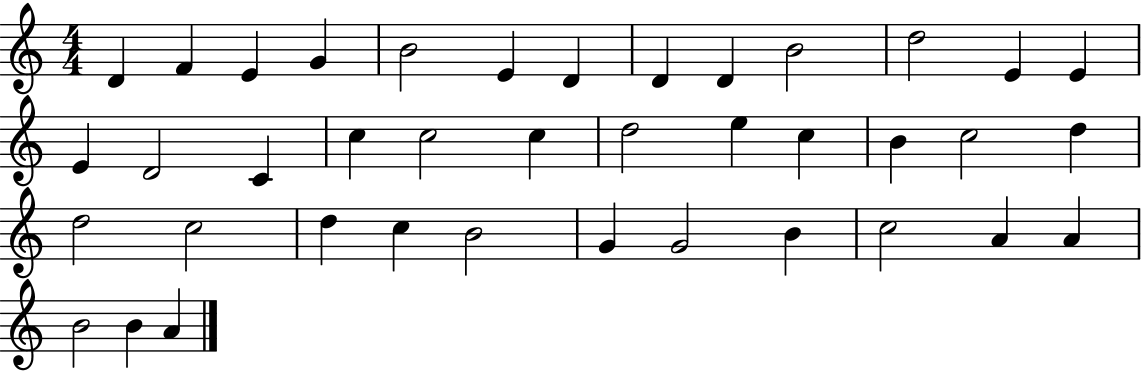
{
  \clef treble
  \numericTimeSignature
  \time 4/4
  \key c \major
  d'4 f'4 e'4 g'4 | b'2 e'4 d'4 | d'4 d'4 b'2 | d''2 e'4 e'4 | \break e'4 d'2 c'4 | c''4 c''2 c''4 | d''2 e''4 c''4 | b'4 c''2 d''4 | \break d''2 c''2 | d''4 c''4 b'2 | g'4 g'2 b'4 | c''2 a'4 a'4 | \break b'2 b'4 a'4 | \bar "|."
}